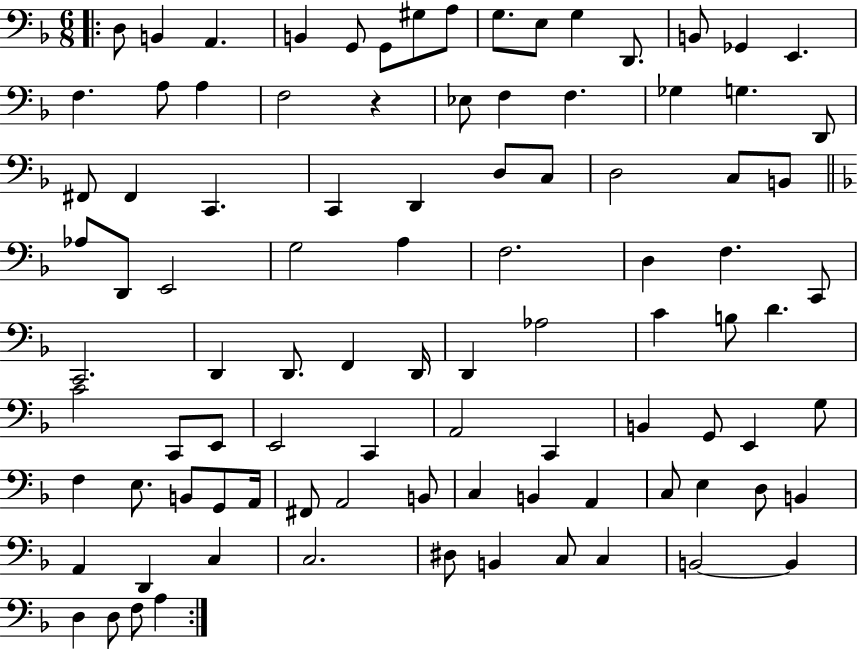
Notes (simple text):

D3/e B2/q A2/q. B2/q G2/e G2/e G#3/e A3/e G3/e. E3/e G3/q D2/e. B2/e Gb2/q E2/q. F3/q. A3/e A3/q F3/h R/q Eb3/e F3/q F3/q. Gb3/q G3/q. D2/e F#2/e F#2/q C2/q. C2/q D2/q D3/e C3/e D3/h C3/e B2/e Ab3/e D2/e E2/h G3/h A3/q F3/h. D3/q F3/q. C2/e C2/h. D2/q D2/e. F2/q D2/s D2/q Ab3/h C4/q B3/e D4/q. C4/h C2/e E2/e E2/h C2/q A2/h C2/q B2/q G2/e E2/q G3/e F3/q E3/e. B2/e G2/e A2/s F#2/e A2/h B2/e C3/q B2/q A2/q C3/e E3/q D3/e B2/q A2/q D2/q C3/q C3/h. D#3/e B2/q C3/e C3/q B2/h B2/q D3/q D3/e F3/e A3/q